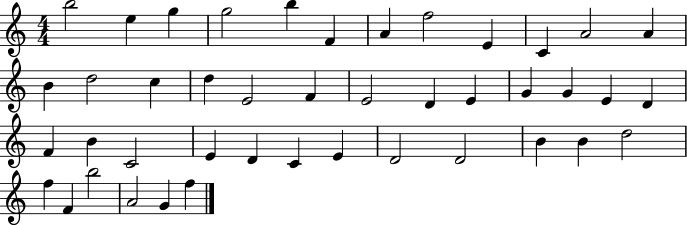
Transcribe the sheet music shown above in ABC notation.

X:1
T:
M:4/4
L:1/8
K:C
b4 e2 g2 | g4 b2 F2 | A2 f4 E2 | C2 A4 A2 |
B2 d4 c2 | d2 E4 F2 | E4 D2 E2 | G2 G2 E2 D2 |
F2 B2 C4 | E2 D2 C2 E2 | D4 D4 | B2 B2 d4 |
f2 F2 b4 | A4 G2 f2 |]